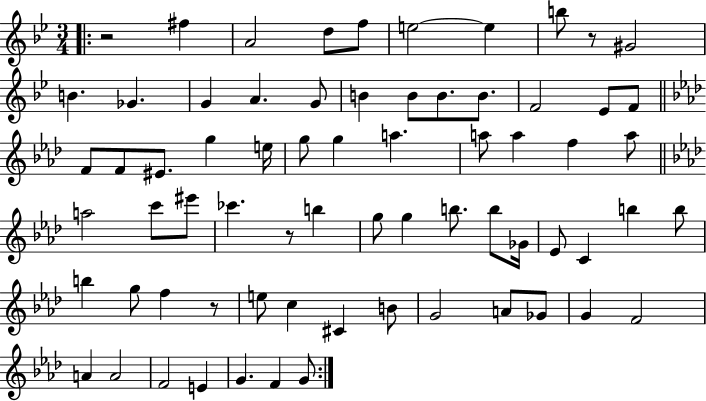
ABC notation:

X:1
T:
M:3/4
L:1/8
K:Bb
|: z4 ^f2 | A4 d f | =e4- =e2 | =b z ^G4 |
=B3 _G3 | G2 A3 G | =B2 =B =B3/2 =B3/2 | F4 E F ||
K:Fm
F F ^E3/2 g2 =e/2 | g g2 =a3 | =a =a2 f2 =a ||
K:Ab
=a4 c' ^e' | _c'3 z =b2 | g g2 =b3/2 =b _G/2 | E C2 =b2 =b |
=b2 g f2 z | =e c2 ^C2 =B | G4 =A _G | G2 F4 |
=A2 =A4 | F4 =E2 | G3 F2 G :|